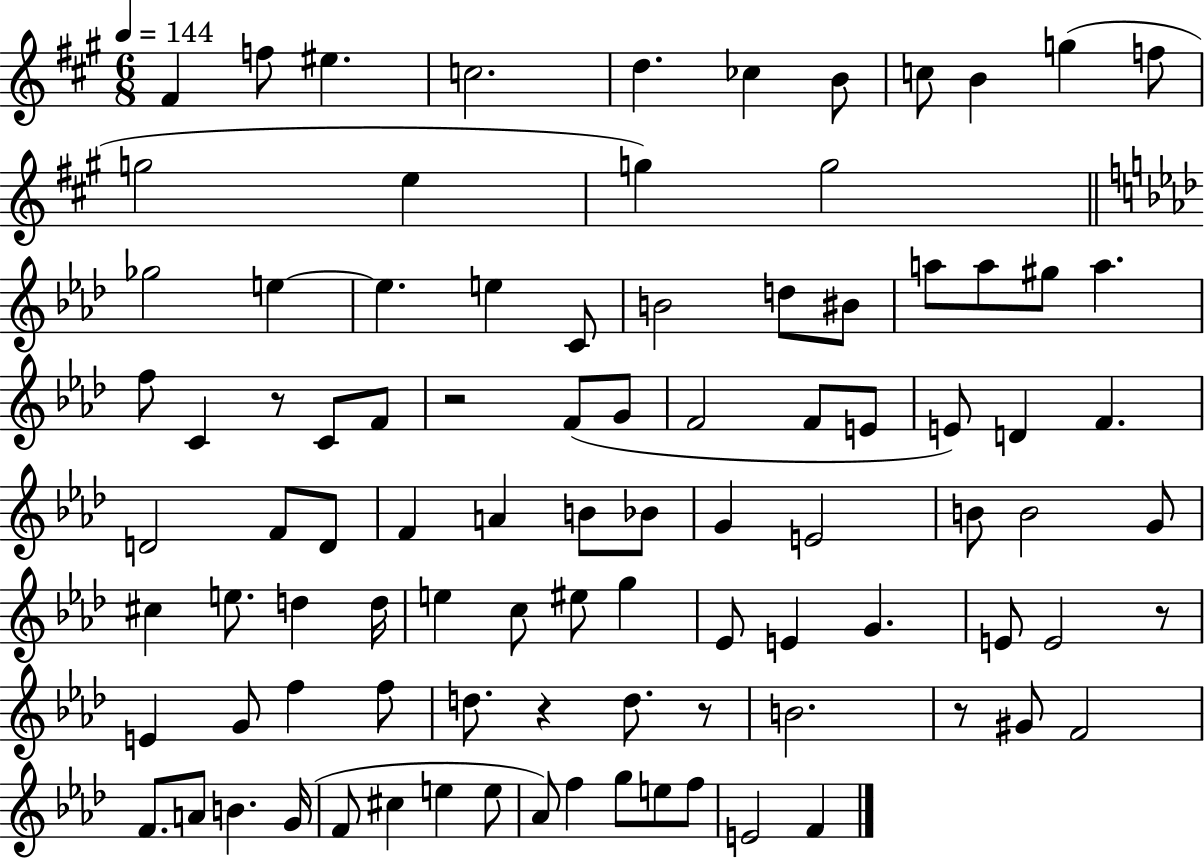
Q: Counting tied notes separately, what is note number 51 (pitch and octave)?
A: G4